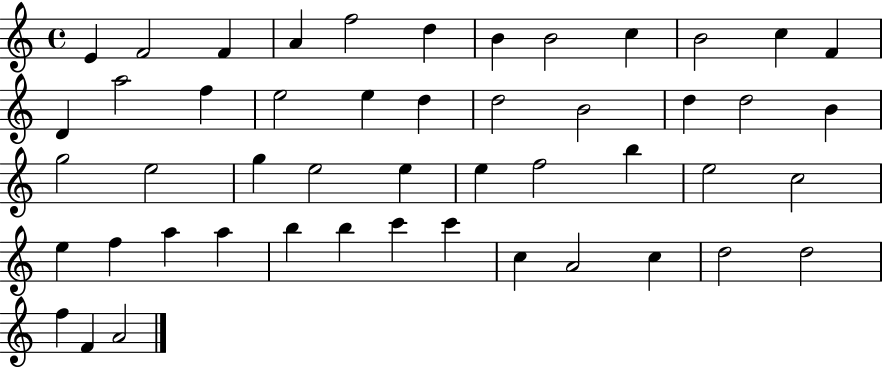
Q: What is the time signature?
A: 4/4